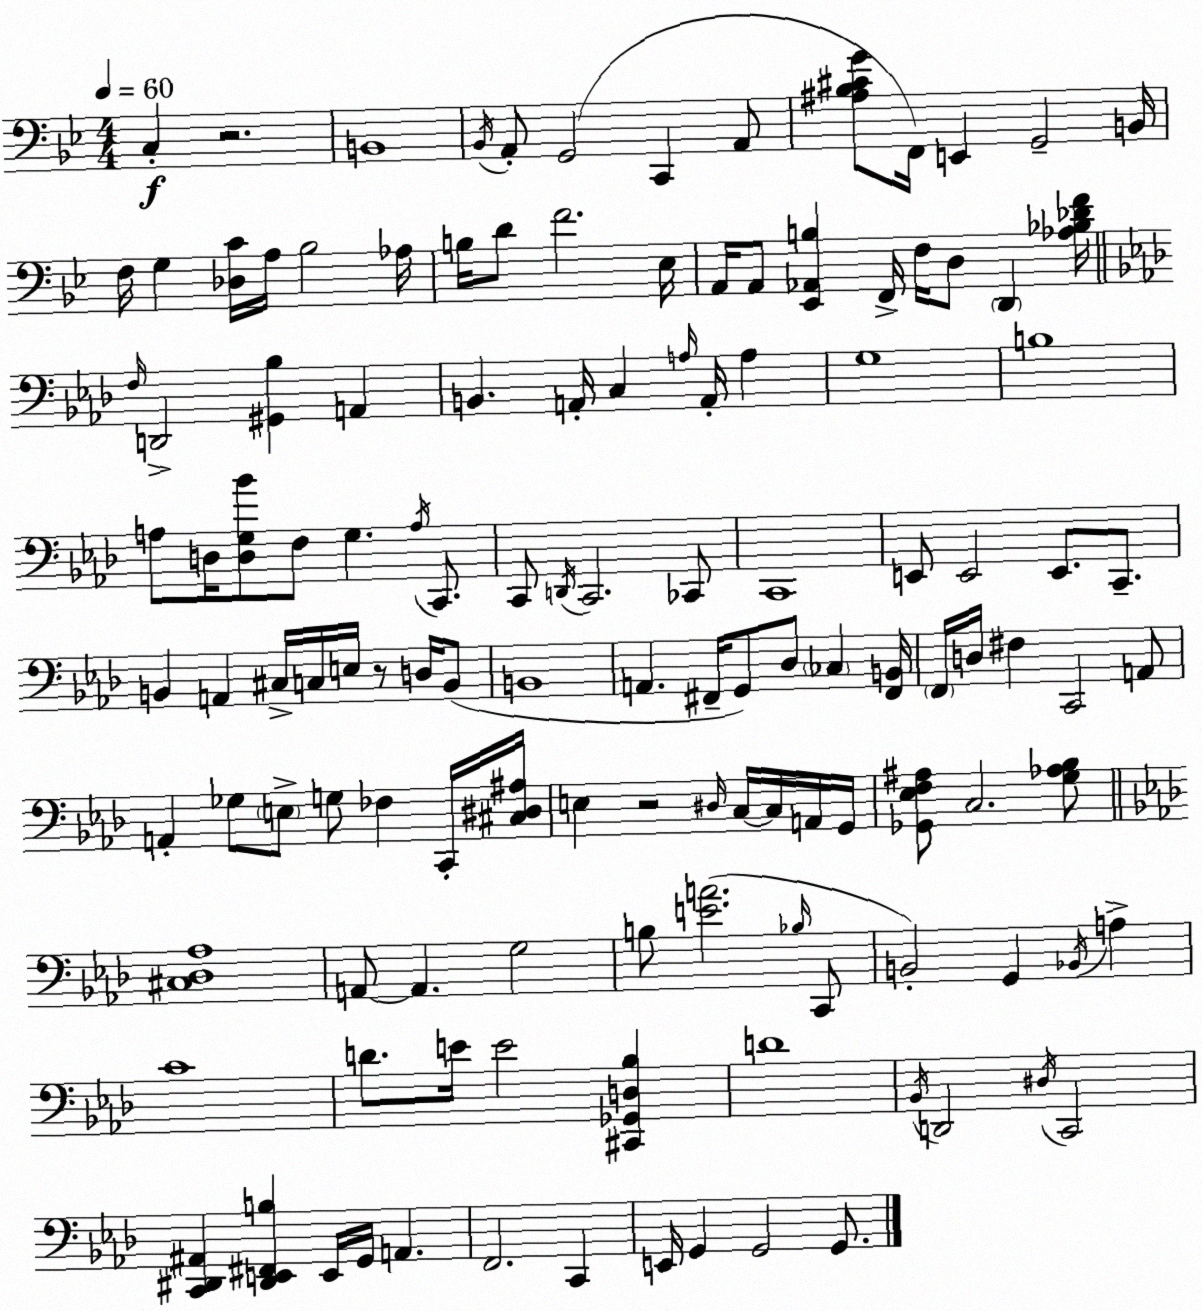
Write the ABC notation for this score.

X:1
T:
M:4/4
L:1/8
Q:1/4=60
K:Gm clef=bass
!f!.C,2 z6 | =B,,8 | {/B,,/2} .A,, (G,,4 C,,2 A,, | [^A,B,^CG] F,,/2) =E,,2 !tenuto!G,,4 =B,,/2 |
F,/2 G,2 [_D,C]/2 A,/2 B,4 _A,/2 | =B,/2 D F6 E,/2 | A,,/2 A,, [E,,_A,,=B,]2 !accent!F,,/2 F,/2 D, D,,2 [_A,_B,_DF]/2 ||
K:Ab clef=bass
{F,/2} !accent!=D,,4 [^G,,B,]2 =A,,2 | =B,,3 .=A,,/2 C,2 {=A,/2} .=A,,/2 =A,2 | G,8 | =B,8 |
=A, =D,/2 [=D,G,B] F, G,3 {/=A,/2} C,,3/2 | C,, {/=D,,/2} C,,6 _C,, | C,,8 | =E,, =E,,4 =E,,3/2 !tenuto!C,,3/2 |
=B,,2 =A,,2 !accent!^C,/2 =C,/2 =E,/2 z =D,/2 (=B,, | =B,,8 | =A,,3 !tenuto!^F,,/2 G,,) D, _C,2 [^F,,=B,,]/2 | F,,/2 =D,/2 ^F,2 C,,4 =A,, |
.=A,,2 _G, !accent!=E, =G, _F,2 .C,,/2 [^C,^D,^A,]/2 | =E,2 z4 {^D,/2} C,/2- C,/2 =A,,/2 G,,/2 | [_G,,E,F,^A,] C,6 [=G,_A,B,] ||
K:Fm clef=bass
[^C,D,A,]8 | =A,,- =A,,3 G,4 | =B, ([=E=A]6 {_B,/2} C,, | .=B,,4) G,,2 {/_B,,/2} !accent!=A,2 |
C8 | =D3/2 =E/2 =E4 [^C,,_G,,=D,B,]2 | =D8 | {/B,,/2} =D,,4 {/^D,/2} C,,4 |
[C,,^D,,^A,,]2 [^D,,=E,,^F,,=B,]2 =E,,/2 G,,/2 =A,,3 | F,,6 C,,2 | =E,,/2 G,,2 G,,4 G,,3/2 |]